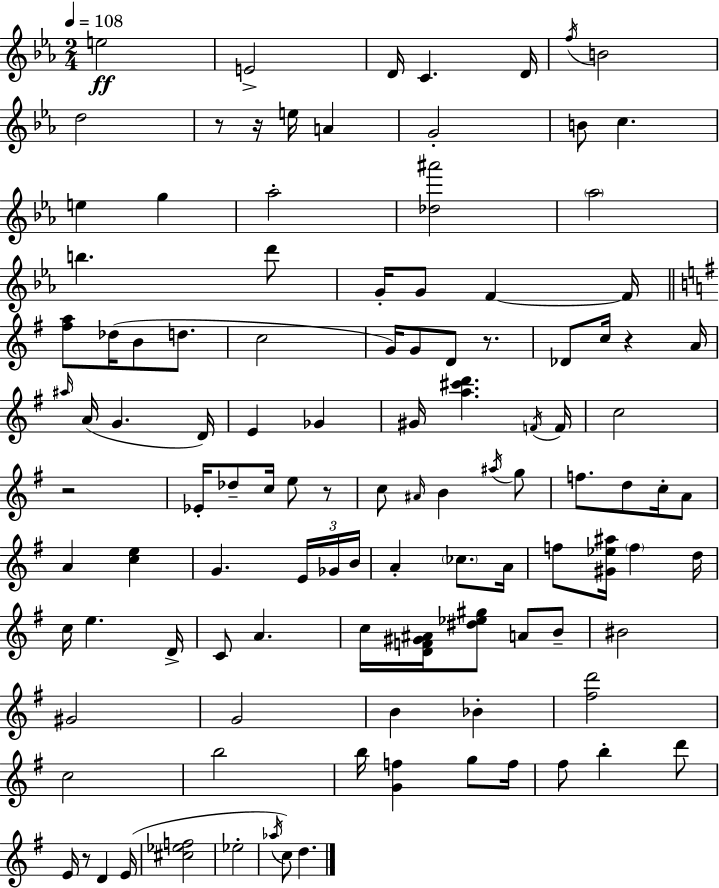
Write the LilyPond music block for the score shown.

{
  \clef treble
  \numericTimeSignature
  \time 2/4
  \key ees \major
  \tempo 4 = 108
  e''2\ff | e'2-> | d'16 c'4. d'16 | \acciaccatura { f''16 } b'2 | \break d''2 | r8 r16 e''16 a'4 | g'2-. | b'8 c''4. | \break e''4 g''4 | aes''2-. | <des'' ais'''>2 | \parenthesize aes''2 | \break b''4. d'''8 | g'16-. g'8 f'4~ f'16 | \bar "||" \break \key g \major <fis'' a''>8 des''16( b'8 d''8. | c''2 | g'16) g'8 d'8 r8. | des'8 c''16 r4 a'16 | \break \grace { ais''16 }( a'16 g'4. d'16) | e'4 ges'4 | gis'16 <a'' cis''' d'''>4. \acciaccatura { f'16 } f'16 | c''2 | \break r2 | ees'16-. des''8-- c''16 e''8 r8 | c''8 \grace { ais'16 } b'4 \acciaccatura { ais''16 } g''8 | f''8. d''8 c''16-. a'8 | \break a'4 <c'' e''>4 | g'4. \tuplet 3/2 { e'16 ges'16 b'16 } | a'4-. \parenthesize ces''8. a'16 | f''8 <gis' ees'' ais''>16 \parenthesize f''4 d''16 | \break c''16 e''4. d'16-> | c'8 a'4. | c''16 <d' f' gis' ais'>16 <dis'' ees'' gis''>8 a'8 b'8-- | bis'2 | \break gis'2 | g'2 | b'4 bes'4-. | <fis'' d'''>2 | \break c''2 | b''2 | b''16 <g' f''>4 g''8 f''16 | fis''8 b''4-. d'''8 | \break e'16 r8 d'4 e'16( | <cis'' ees'' f''>2 | ees''2-. | \acciaccatura { aes''16 }) c''8 d''4. | \break \bar "|."
}